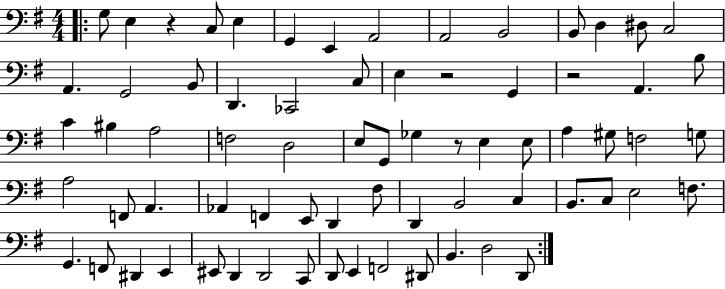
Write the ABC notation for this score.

X:1
T:
M:4/4
L:1/8
K:G clef=bass
|: G, E,2 z2 C, E,2 | G,,2 E,,2 A,,4 | A,,4 B,,4 | B,, D,2 ^D, C,4 |
A,,3 G,,4 B,, | D,,3 _C,,4 =C, | E,2 z4 G,,2 | z4 A,,3 B, |
C2 ^B,2 A,4 | =F,4 D,4 | E, G,, _G,2 z E,2 E, | A,2 ^G, =F,4 =G, |
A,4 =F,, A,,3 | _A,,2 =F,,2 E,, D,,2 ^F, | D,,2 B,,4 C,2 | B,,3/2 C, E,4 =F,3/2 |
G,,3 =F,, ^D,,2 E,,2 | ^E,, D,,2 D,,4 C,, | D,, E,,2 =F,,4 ^D,, | B,,3 D,4 D,, :|